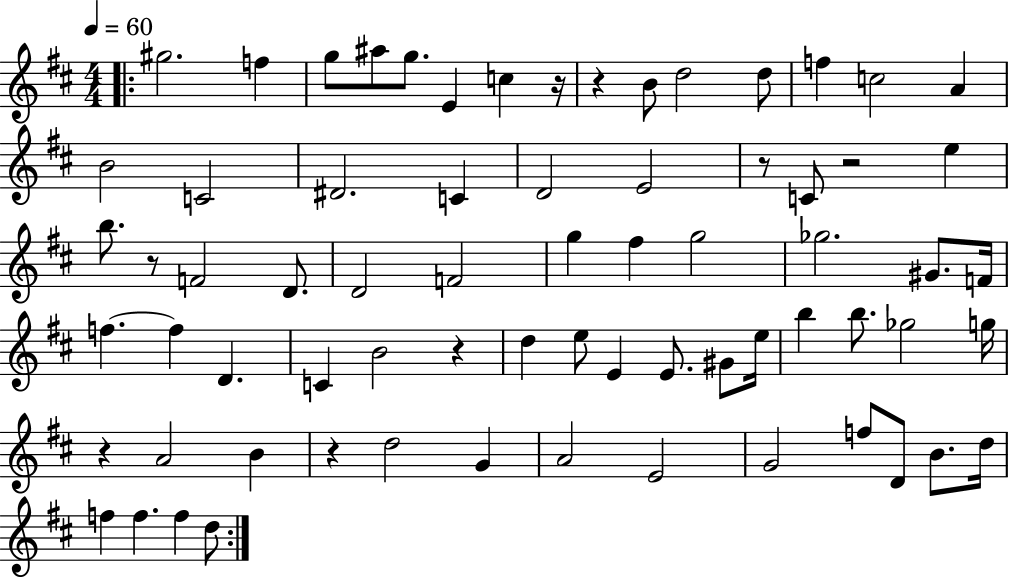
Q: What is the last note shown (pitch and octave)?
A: D5